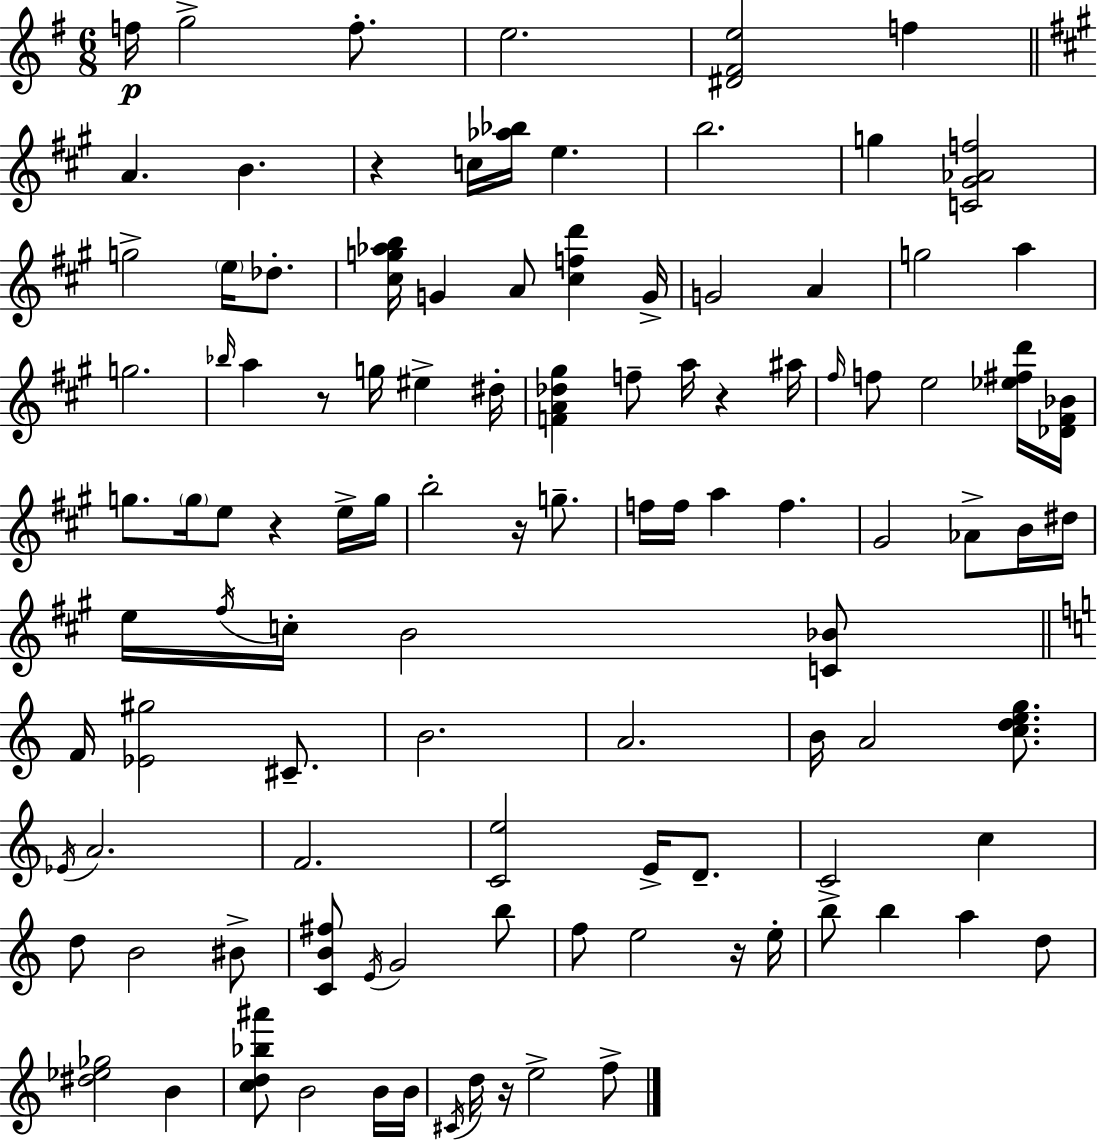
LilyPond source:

{
  \clef treble
  \numericTimeSignature
  \time 6/8
  \key g \major
  f''16\p g''2-> f''8.-. | e''2. | <dis' fis' e''>2 f''4 | \bar "||" \break \key a \major a'4. b'4. | r4 c''16 <aes'' bes''>16 e''4. | b''2. | g''4 <c' gis' aes' f''>2 | \break g''2-> \parenthesize e''16 des''8.-. | <cis'' g'' aes'' b''>16 g'4 a'8 <cis'' f'' d'''>4 g'16-> | g'2 a'4 | g''2 a''4 | \break g''2. | \grace { bes''16 } a''4 r8 g''16 eis''4-> dis''16-. | <f' a' des'' gis''>4 f''8-- a''16 r4 ais''16 | \grace { fis''16 } f''8 e''2 <ees'' fis'' d'''>16 <des' fis' bes'>16 | \break g''8. \parenthesize g''16 e''8 r4 e''16-> g''16 | b''2-. r16 g''8.-- | f''16 f''16 a''4 f''4. | gis'2 aes'8-> b'16 dis''16 | \break e''16 \acciaccatura { fis''16 } c''16-. b'2 <c' bes'>8 | \bar "||" \break \key c \major f'16 <ees' gis''>2 cis'8.-- | b'2. | a'2. | b'16 a'2 <c'' d'' e'' g''>8. | \break \acciaccatura { ees'16 } a'2. | f'2. | <c' e''>2 e'16-> d'8.-- | c'2 c''4 | \break d''8 b'2 bis'8-> | <c' b' fis''>8 \acciaccatura { e'16 } g'2 b''8 | f''8 e''2 r16 e''16-. | b''8-> b''4 a''4 d''8 | \break <dis'' ees'' ges''>2 b'4 | <c'' d'' bes'' ais'''>8 b'2 b'16 b'16 | \acciaccatura { cis'16 } d''16 r16 e''2-> f''8-> | \bar "|."
}